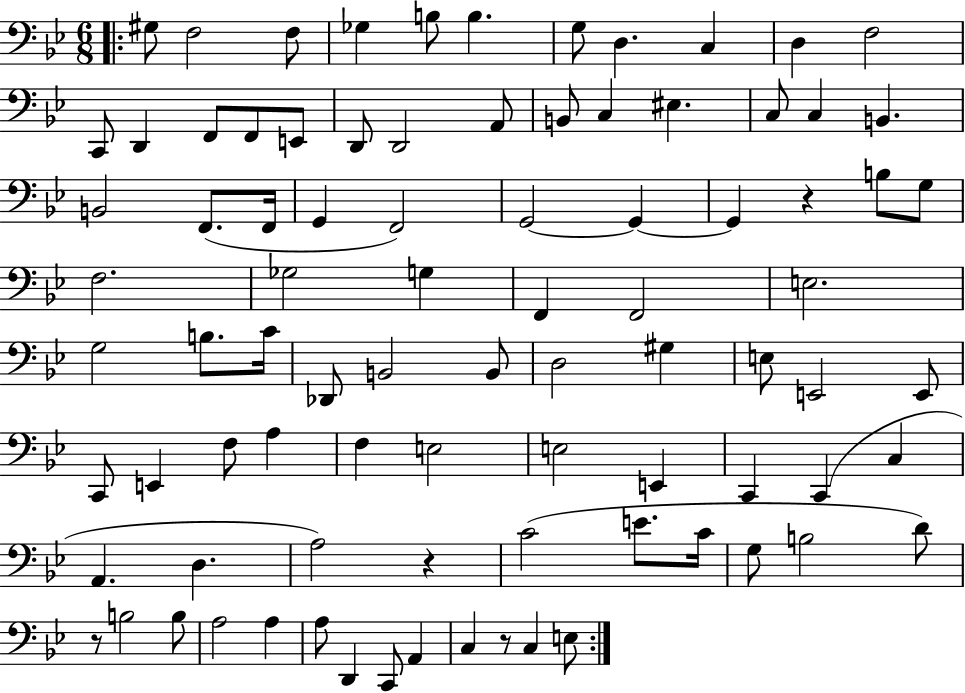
G#3/e F3/h F3/e Gb3/q B3/e B3/q. G3/e D3/q. C3/q D3/q F3/h C2/e D2/q F2/e F2/e E2/e D2/e D2/h A2/e B2/e C3/q E#3/q. C3/e C3/q B2/q. B2/h F2/e. F2/s G2/q F2/h G2/h G2/q G2/q R/q B3/e G3/e F3/h. Gb3/h G3/q F2/q F2/h E3/h. G3/h B3/e. C4/s Db2/e B2/h B2/e D3/h G#3/q E3/e E2/h E2/e C2/e E2/q F3/e A3/q F3/q E3/h E3/h E2/q C2/q C2/q C3/q A2/q. D3/q. A3/h R/q C4/h E4/e. C4/s G3/e B3/h D4/e R/e B3/h B3/e A3/h A3/q A3/e D2/q C2/e A2/q C3/q R/e C3/q E3/e